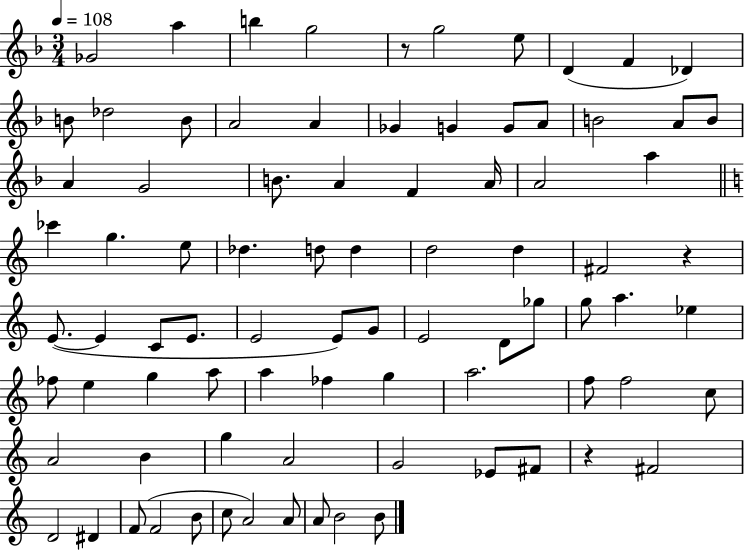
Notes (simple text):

Gb4/h A5/q B5/q G5/h R/e G5/h E5/e D4/q F4/q Db4/q B4/e Db5/h B4/e A4/h A4/q Gb4/q G4/q G4/e A4/e B4/h A4/e B4/e A4/q G4/h B4/e. A4/q F4/q A4/s A4/h A5/q Cb6/q G5/q. E5/e Db5/q. D5/e D5/q D5/h D5/q F#4/h R/q E4/e. E4/q C4/e E4/e. E4/h E4/e G4/e E4/h D4/e Gb5/e G5/e A5/q. Eb5/q Fb5/e E5/q G5/q A5/e A5/q Fb5/q G5/q A5/h. F5/e F5/h C5/e A4/h B4/q G5/q A4/h G4/h Eb4/e F#4/e R/q F#4/h D4/h D#4/q F4/e F4/h B4/e C5/e A4/h A4/e A4/e B4/h B4/e